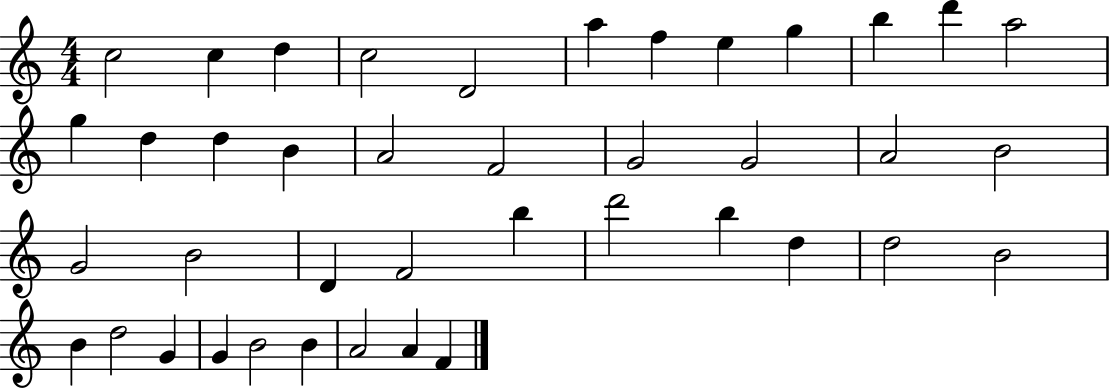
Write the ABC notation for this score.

X:1
T:
M:4/4
L:1/8
K:C
c4 c2 d2 | c4 D4 | a2 f2 e2 g2 | b2 d'2 a4 |
g2 d2 d2 B2 | A4 F4 | G4 G4 | A4 B4 |
G4 B4 | D2 F4 b2 | d'4 b2 d2 | d4 B4 |
B2 d4 G2 | G2 B4 B2 | A4 A2 F2 |]